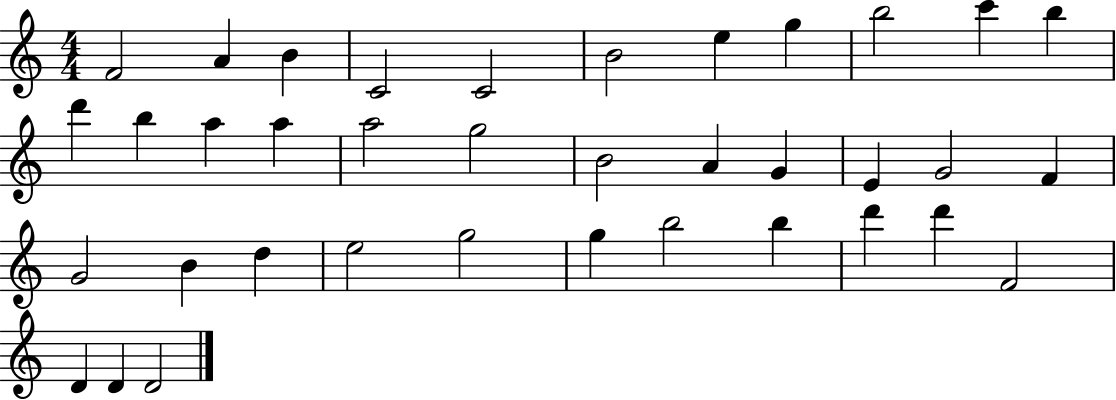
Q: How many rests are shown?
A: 0